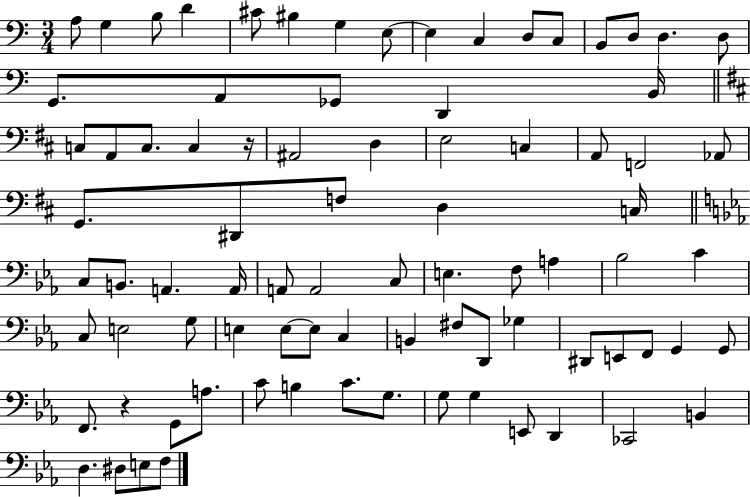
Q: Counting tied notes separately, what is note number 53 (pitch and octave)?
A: E3